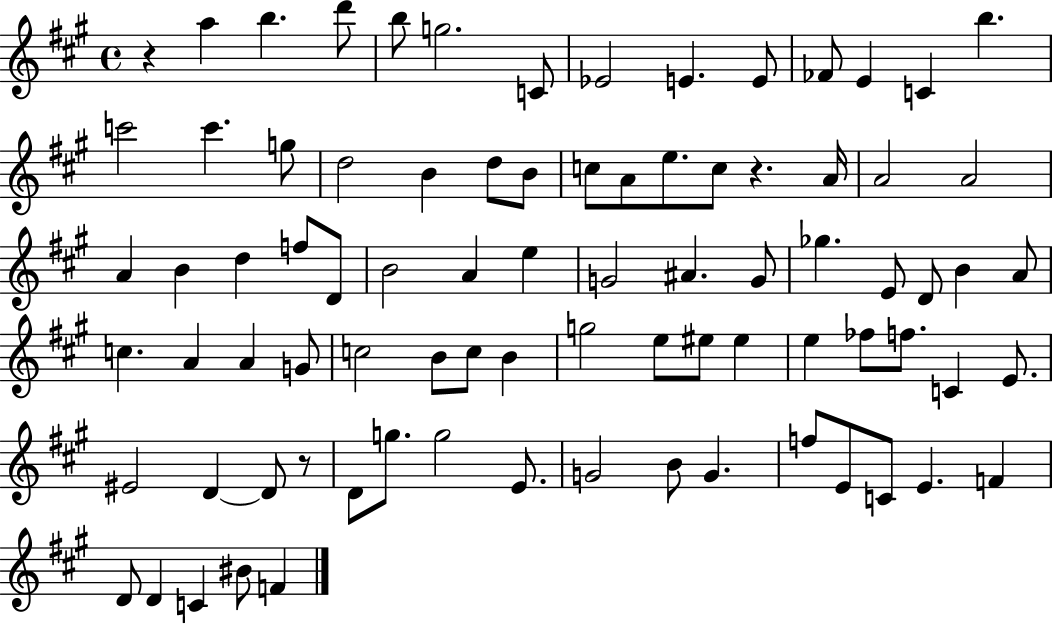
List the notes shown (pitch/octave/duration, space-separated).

R/q A5/q B5/q. D6/e B5/e G5/h. C4/e Eb4/h E4/q. E4/e Fb4/e E4/q C4/q B5/q. C6/h C6/q. G5/e D5/h B4/q D5/e B4/e C5/e A4/e E5/e. C5/e R/q. A4/s A4/h A4/h A4/q B4/q D5/q F5/e D4/e B4/h A4/q E5/q G4/h A#4/q. G4/e Gb5/q. E4/e D4/e B4/q A4/e C5/q. A4/q A4/q G4/e C5/h B4/e C5/e B4/q G5/h E5/e E#5/e E#5/q E5/q Fb5/e F5/e. C4/q E4/e. E#4/h D4/q D4/e R/e D4/e G5/e. G5/h E4/e. G4/h B4/e G4/q. F5/e E4/e C4/e E4/q. F4/q D4/e D4/q C4/q B#4/e F4/q